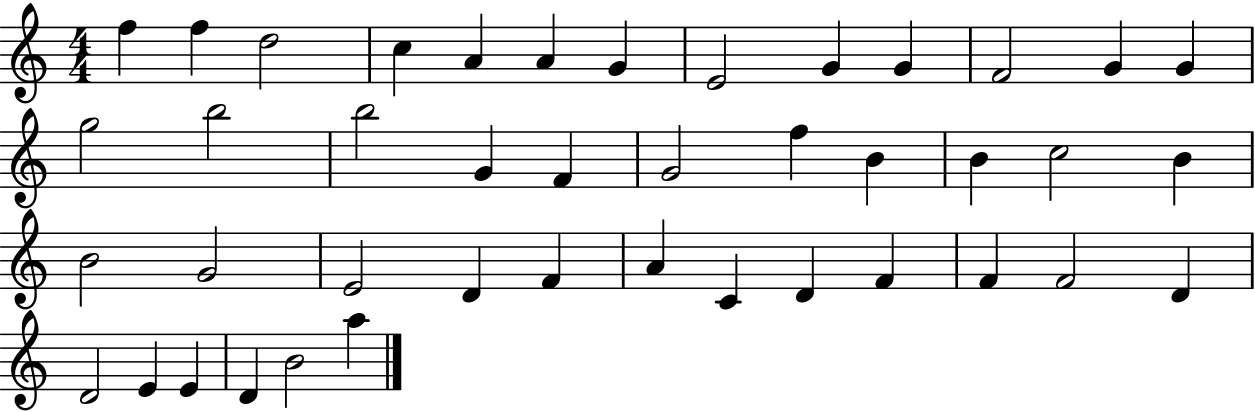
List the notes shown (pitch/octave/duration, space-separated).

F5/q F5/q D5/h C5/q A4/q A4/q G4/q E4/h G4/q G4/q F4/h G4/q G4/q G5/h B5/h B5/h G4/q F4/q G4/h F5/q B4/q B4/q C5/h B4/q B4/h G4/h E4/h D4/q F4/q A4/q C4/q D4/q F4/q F4/q F4/h D4/q D4/h E4/q E4/q D4/q B4/h A5/q